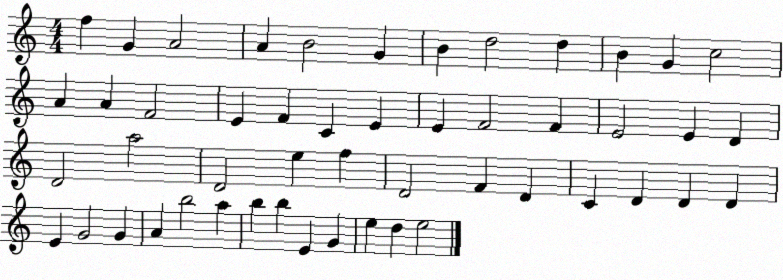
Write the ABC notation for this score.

X:1
T:
M:4/4
L:1/8
K:C
f2 G2 A4 | A2 B4 G2 | B2 d4 d2 | B2 G2 c4 |
A2 A2 F4 | E2 F2 C2 E2 | E2 F4 F2 | E4 E2 D2 |
D4 a4 | D4 e2 f2 | D4 F2 D2 | C2 D2 D2 D2 |
E2 G4 G2 | A2 b4 a2 | b2 b2 E2 G2 | e2 d2 e4 |]